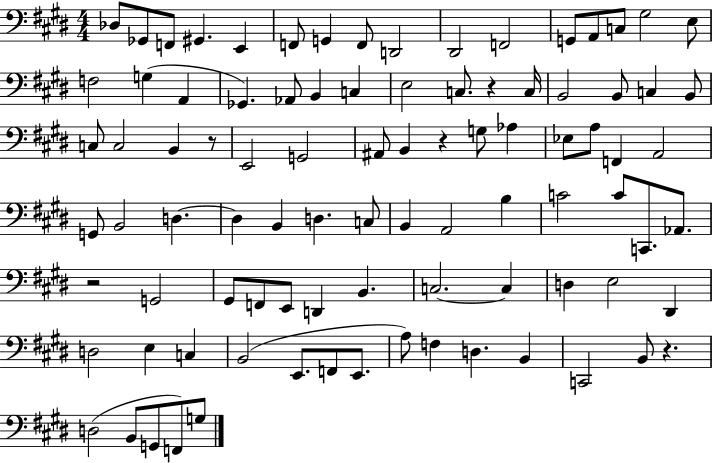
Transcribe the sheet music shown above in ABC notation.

X:1
T:
M:4/4
L:1/8
K:E clef=bass
_D, _G,, =F,, ^G,,3 E,,2 | =F,, =G,,2 =F,, =D,,4 | D,,4 =F,,4 | =G,, A,, =C, ^G,4 E, |
=F,4 (=G,2 A,,2 | _G,,3) _A,, B,,2 =C,2 | E,4 =C,3/2 z2 =C,/2 | B,,4 B,, =C,2 B,, |
=C, =C,4 B,,2 z | E,,4 =G,,4 | ^A,, B,,2 z2 =G, _A,2 | _E, A, =F,,2 A,,4 |
=G,, B,,4 =D,3- | =D,2 B,,2 =D,3 =C, | B,,2 A,,4 B,2 | =C4 =C =C,,3/2 _A,,3/2 |
z4 =G,,4 | G,, =F,, E,, =D,,2 B,,3 | =C,6- =C,2 | =D,2 E,4 ^D,,2 |
=D,4 E,2 =C,2 | (B,,4 E,,3/2 =F,, E,,3/2 | A,) =F,2 =D,3 B,,2 | =C,,4 B,, z3 |
(=D,4 B,, =G,, =F,,) =G, |]